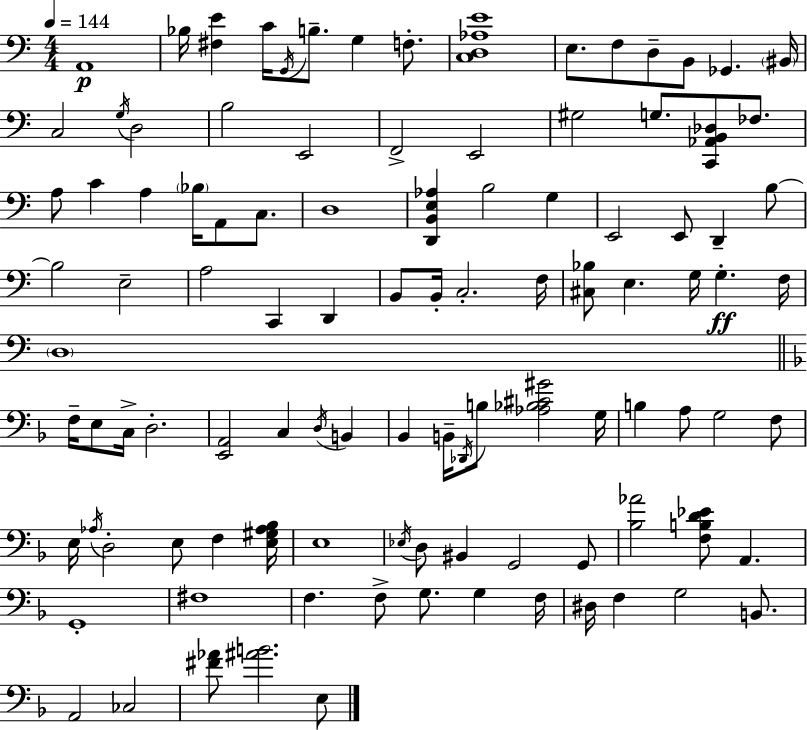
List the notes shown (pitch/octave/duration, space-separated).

A2/w Bb3/s [F#3,E4]/q C4/s {G2/s} B3/e. G3/q F3/e. [C3,D3,Ab3,E4]/w E3/e. F3/e D3/e B2/e Gb2/q. B#2/s C3/h {G3/s} D3/h B3/h E2/h F2/h E2/h G#3/h G3/e. [C2,Ab2,B2,Db3]/e Fb3/e. A3/e C4/q A3/q Bb3/s A2/e C3/e. D3/w [D2,B2,E3,Ab3]/q B3/h G3/q E2/h E2/e D2/q B3/e B3/h E3/h A3/h C2/q D2/q B2/e B2/s C3/h. F3/s [C#3,Bb3]/e E3/q. G3/s G3/q. F3/s D3/w F3/s E3/e C3/s D3/h. [E2,A2]/h C3/q {D3/s} B2/q Bb2/q B2/s {Db2/s} B3/e [Ab3,Bb3,C#4,G#4]/h G3/s B3/q A3/e G3/h F3/e E3/s {Ab3/s} D3/h E3/e F3/q [E3,G#3,Ab3,Bb3]/s E3/w {Eb3/s} D3/e B#2/q G2/h G2/e [Bb3,Ab4]/h [F3,B3,D4,Eb4]/e A2/q. G2/w F#3/w F3/q. F3/e G3/e. G3/q F3/s D#3/s F3/q G3/h B2/e. A2/h Cb3/h [F#4,Ab4]/e [A#4,B4]/h. E3/e